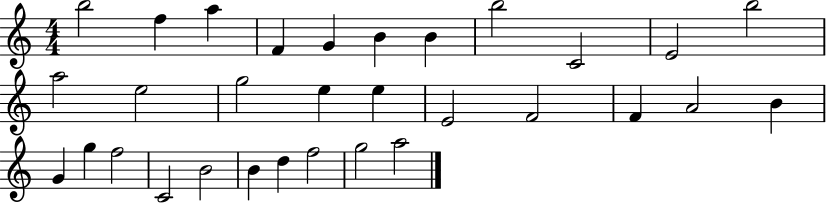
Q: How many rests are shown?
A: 0